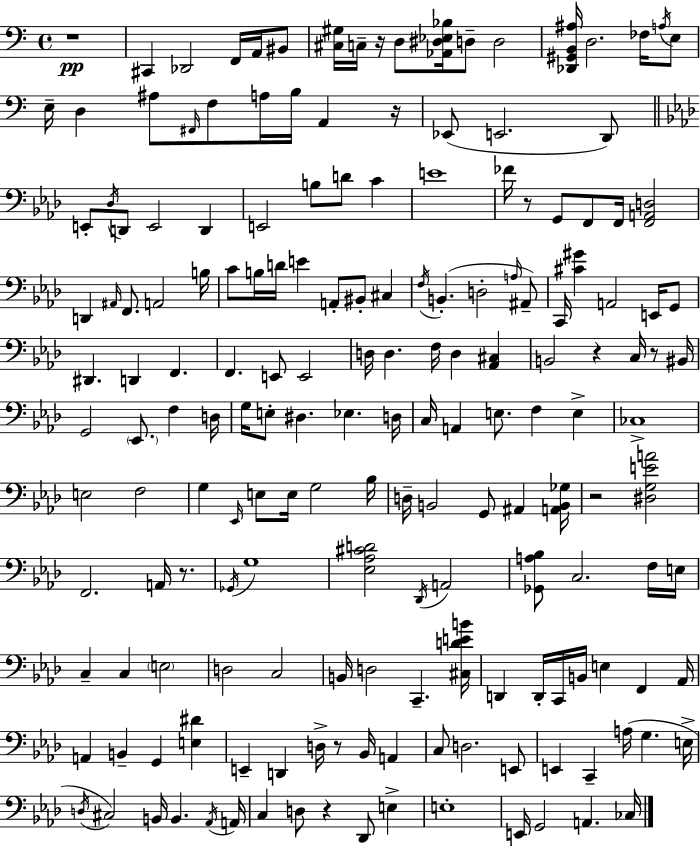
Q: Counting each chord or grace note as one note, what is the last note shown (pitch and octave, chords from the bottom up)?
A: Cb3